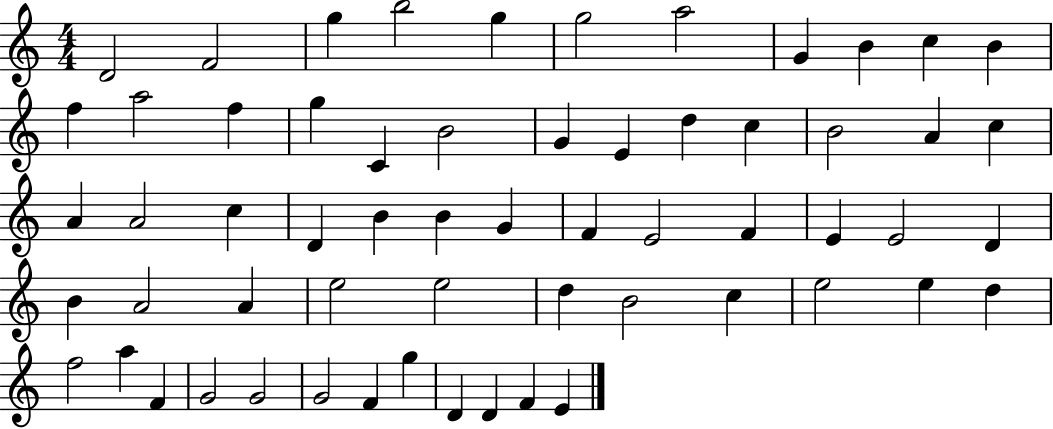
{
  \clef treble
  \numericTimeSignature
  \time 4/4
  \key c \major
  d'2 f'2 | g''4 b''2 g''4 | g''2 a''2 | g'4 b'4 c''4 b'4 | \break f''4 a''2 f''4 | g''4 c'4 b'2 | g'4 e'4 d''4 c''4 | b'2 a'4 c''4 | \break a'4 a'2 c''4 | d'4 b'4 b'4 g'4 | f'4 e'2 f'4 | e'4 e'2 d'4 | \break b'4 a'2 a'4 | e''2 e''2 | d''4 b'2 c''4 | e''2 e''4 d''4 | \break f''2 a''4 f'4 | g'2 g'2 | g'2 f'4 g''4 | d'4 d'4 f'4 e'4 | \break \bar "|."
}